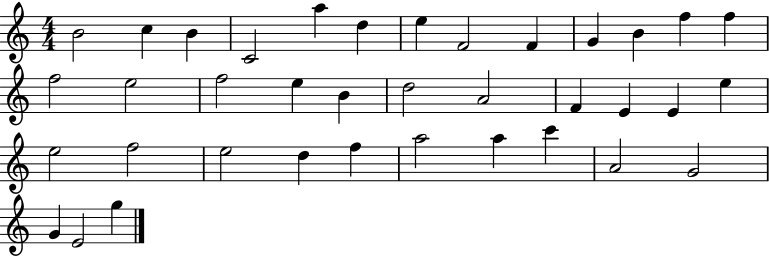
B4/h C5/q B4/q C4/h A5/q D5/q E5/q F4/h F4/q G4/q B4/q F5/q F5/q F5/h E5/h F5/h E5/q B4/q D5/h A4/h F4/q E4/q E4/q E5/q E5/h F5/h E5/h D5/q F5/q A5/h A5/q C6/q A4/h G4/h G4/q E4/h G5/q